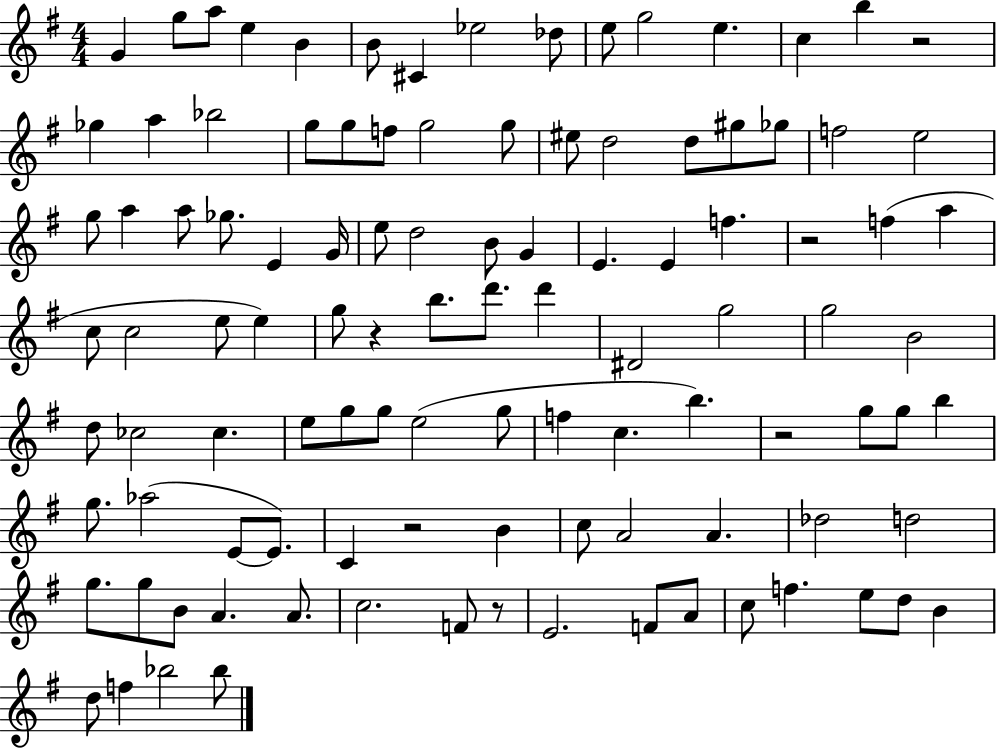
X:1
T:
M:4/4
L:1/8
K:G
G2 g a e2 B2 | B ^C2 _e4 _d | e g4 e3 | c2 b2 z4 |
_g2 a2 _b4 | g g =f g4 g | ^e d4 d ^g _g | =f4 e4 |
g a2 a _g3/2 E2 =G/2 | e d4 B G2 | E3 E2 =f3 | z4 (=f2 a2 |
c c4 e e2) | g z2 b3/2 d'3/2 d'2 | ^D4 g4 | g4 B4 |
d _c4 _c3 | e g g (e4 g | =f2 c3 b3) | z4 g g b2 |
g3/2 (_a4 E- E3/2) | C2 z4 B2 | c A4 A3 | _d4 =d4 |
g3/2 g B A3 A3/2 | c6 =F z | E6 =F A | c =f3 e d B2 |
d =f2 _b4 _b |]